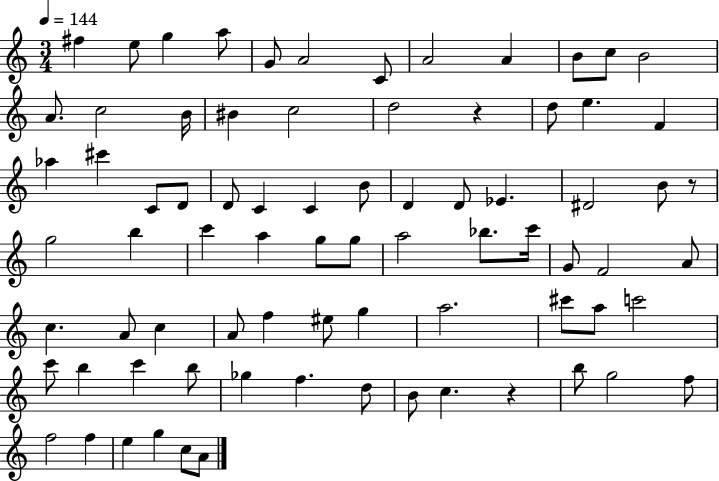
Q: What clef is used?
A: treble